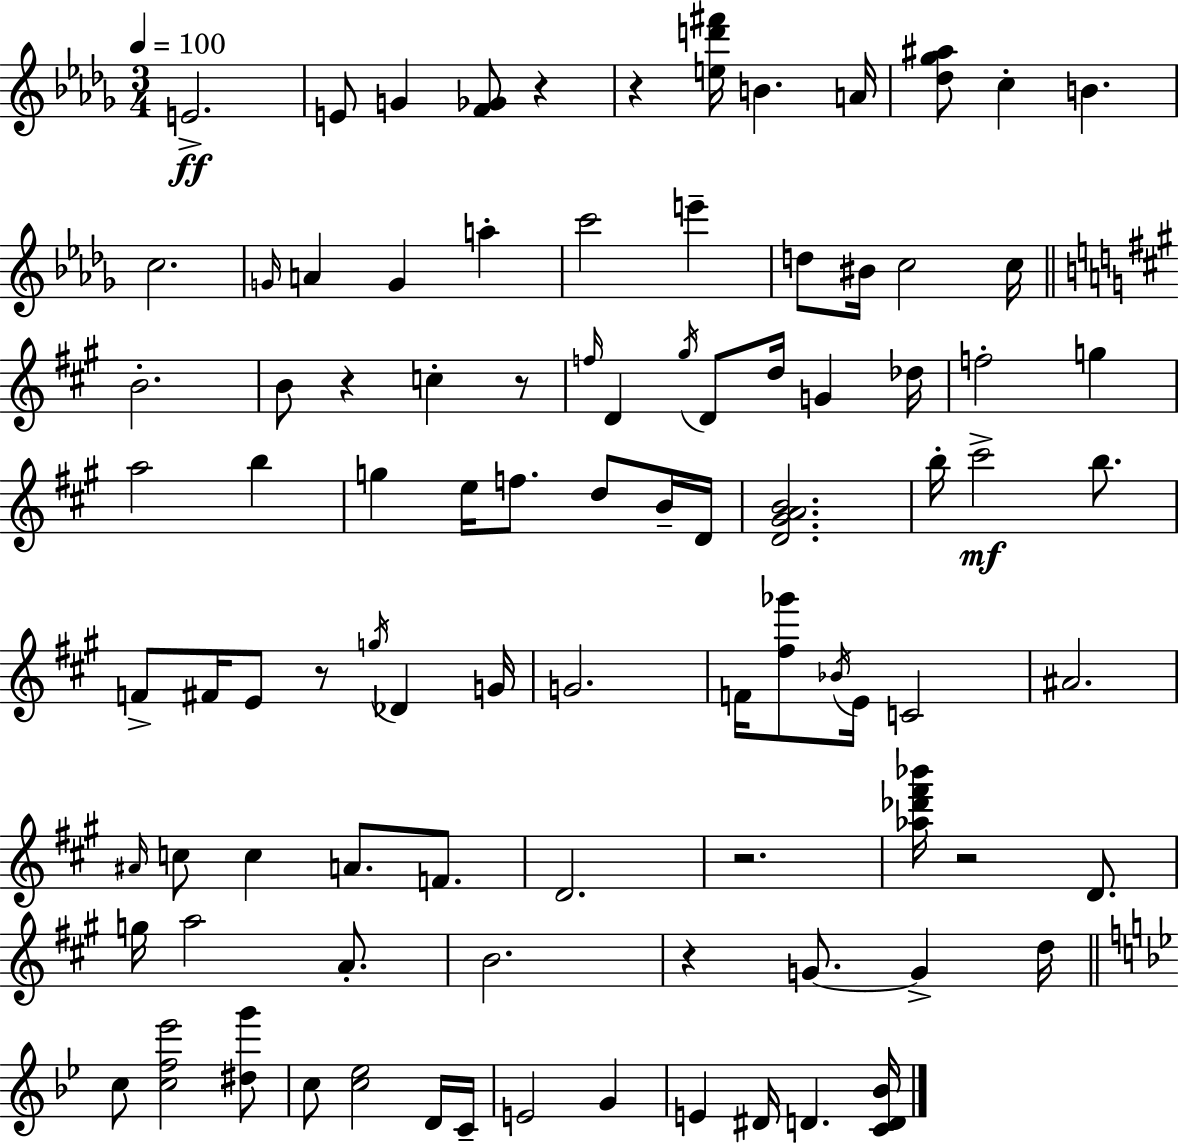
{
  \clef treble
  \numericTimeSignature
  \time 3/4
  \key bes \minor
  \tempo 4 = 100
  e'2.->\ff | e'8 g'4 <f' ges'>8 r4 | r4 <e'' d''' fis'''>16 b'4. a'16 | <des'' ges'' ais''>8 c''4-. b'4. | \break c''2. | \grace { g'16 } a'4 g'4 a''4-. | c'''2 e'''4-- | d''8 bis'16 c''2 c''16 | \break \bar "||" \break \key a \major b'2.-. | b'8 r4 c''4-. r8 | \grace { f''16 } d'4 \acciaccatura { gis''16 } d'8 d''16 g'4 des''16 | f''2-. g''4 | \break a''2 b''4 | g''4 e''16 f''8. d''8 b'16-- d'16 | <d' gis' a' b'>2. | b''16-. cis'''2->\mf b''8. | \break f'8-> fis'16 e'8 r8 \acciaccatura { g''16 } des'4 g'16 | g'2. | f'16 <fis'' ges'''>8 \acciaccatura { bes'16 } e'16 c'2 | ais'2. | \break \grace { ais'16 } c''8 c''4 a'8. f'8. | d'2. | r2. | <aes'' des''' fis''' bes'''>16 r2 d'8. | \break g''16 a''2 a'8.-. | b'2. | r4 g'8.~ g'4-> d''16 | \bar "||" \break \key bes \major c''8 <c'' f'' ees'''>2 <dis'' g'''>8 | c''8 <c'' ees''>2 d'16 c'16-- | e'2 g'4 | e'4 dis'16 d'4. <c' d' bes'>16 | \break \bar "|."
}